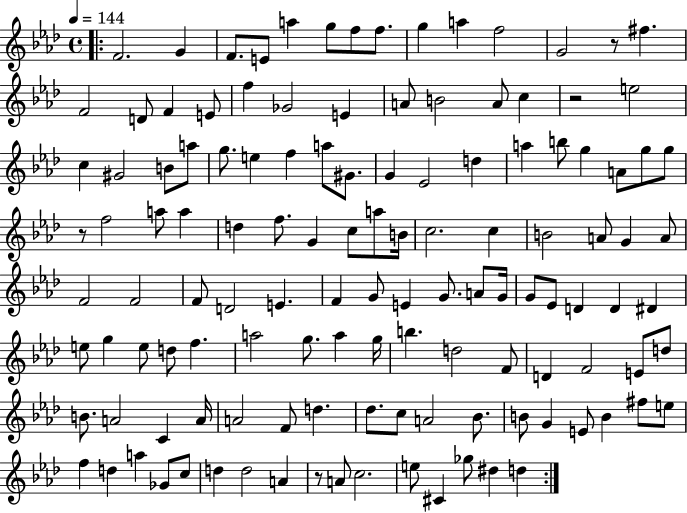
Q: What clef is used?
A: treble